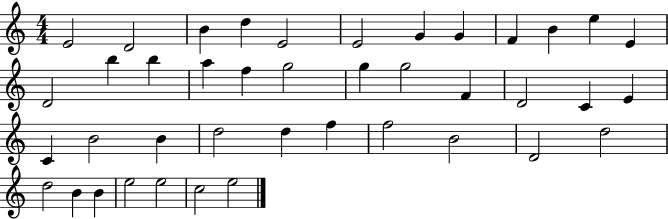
X:1
T:
M:4/4
L:1/8
K:C
E4 D4 | B2 d2 E4 | E4 G2 G2 | F2 B2 e2 E2 |
D4 b2 b2 | a2 f2 g4 | g2 g4 F2 | D4 C2 E2 |
C2 B4 B2 | d4 d2 f2 | f4 B4 | D4 d4 |
d4 B2 B2 | e4 e4 | c4 e4 |]